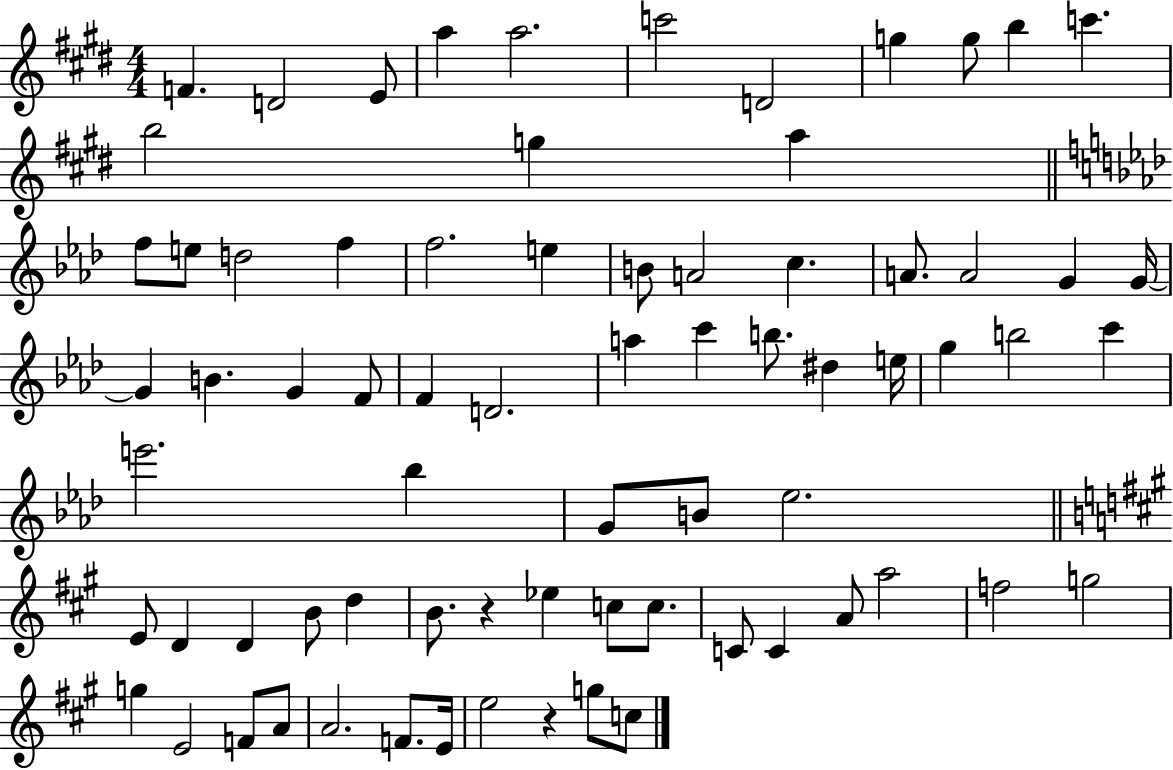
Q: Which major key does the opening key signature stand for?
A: E major